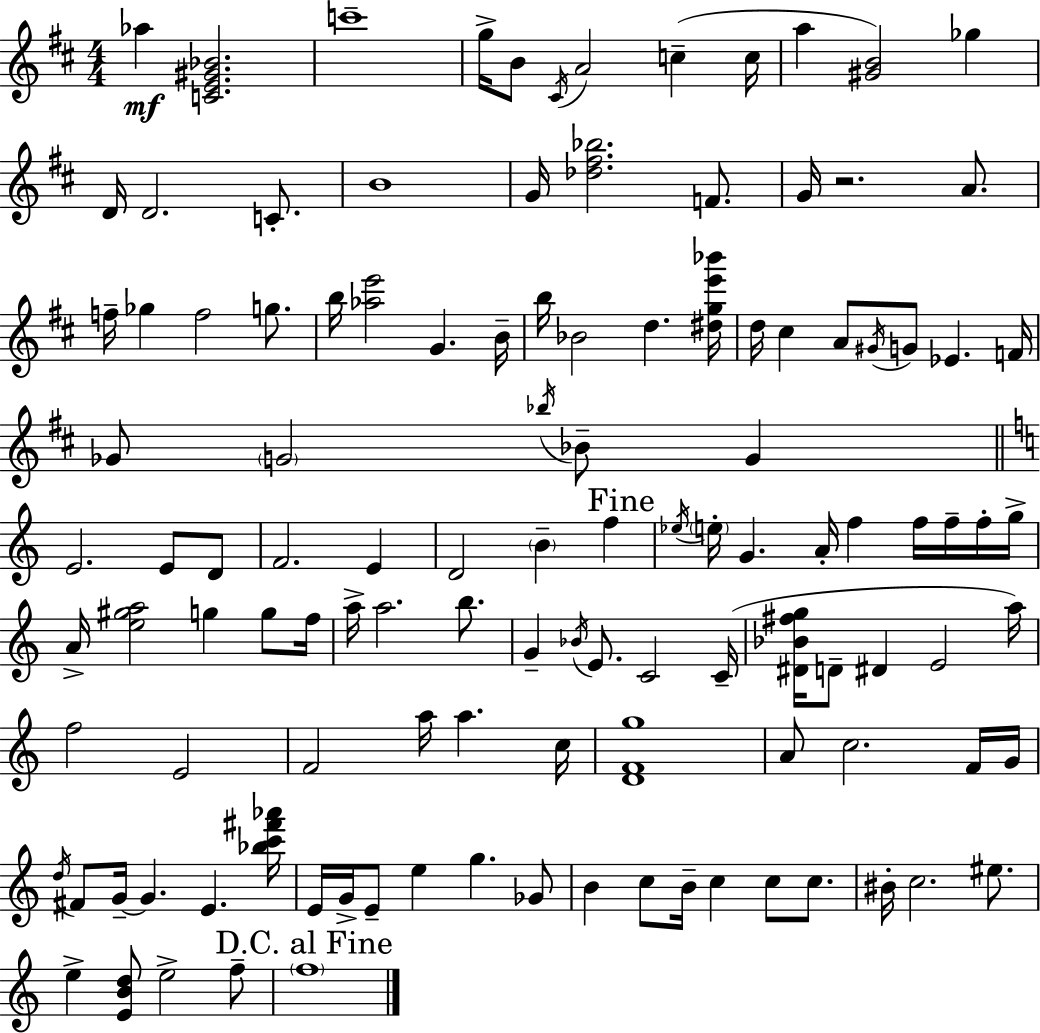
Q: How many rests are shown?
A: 1